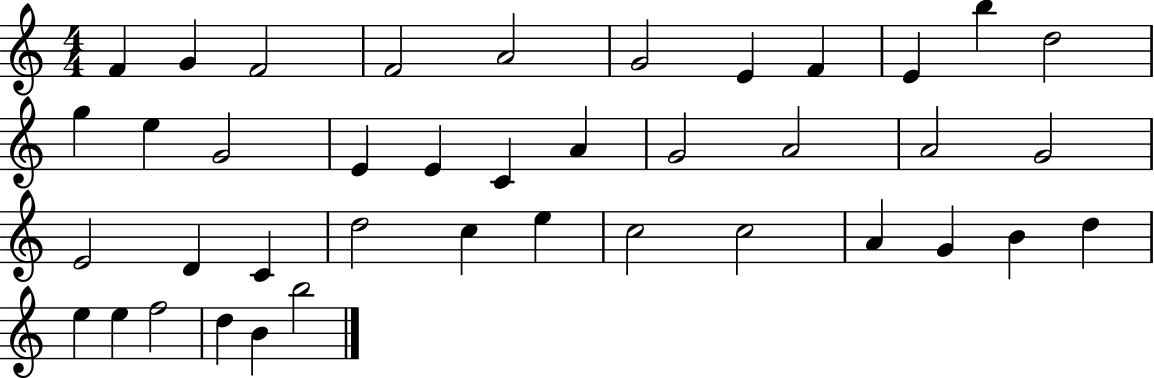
F4/q G4/q F4/h F4/h A4/h G4/h E4/q F4/q E4/q B5/q D5/h G5/q E5/q G4/h E4/q E4/q C4/q A4/q G4/h A4/h A4/h G4/h E4/h D4/q C4/q D5/h C5/q E5/q C5/h C5/h A4/q G4/q B4/q D5/q E5/q E5/q F5/h D5/q B4/q B5/h